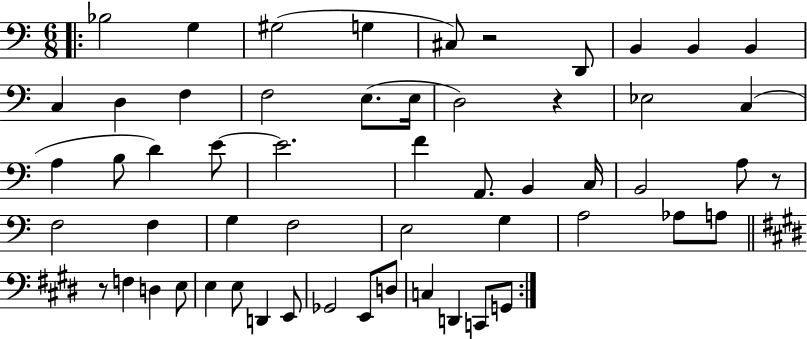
{
  \clef bass
  \numericTimeSignature
  \time 6/8
  \key c \major
  \repeat volta 2 { \bar ".|:" bes2 g4 | gis2( g4 | cis8) r2 d,8 | b,4 b,4 b,4 | \break c4 d4 f4 | f2 e8.( e16 | d2) r4 | ees2 c4( | \break a4 b8 d'4) e'8~ | e'2. | f'4 a,8. b,4 c16 | b,2 a8 r8 | \break f2 f4 | g4 f2 | e2 g4 | a2 aes8 a8 | \break \bar "||" \break \key e \major r8 f4 d4 e8 | e4 e8 d,4 e,8 | ges,2 e,8 d8 | c4 d,4 c,8 g,8 | \break }
}